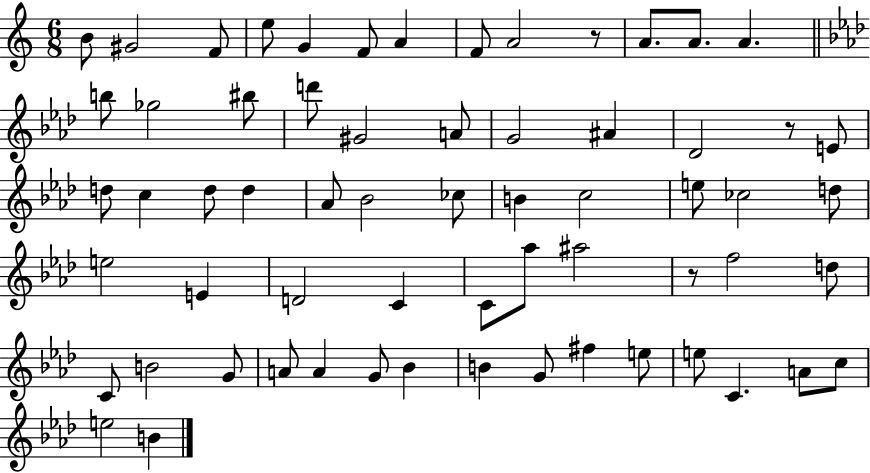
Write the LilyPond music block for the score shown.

{
  \clef treble
  \numericTimeSignature
  \time 6/8
  \key c \major
  b'8 gis'2 f'8 | e''8 g'4 f'8 a'4 | f'8 a'2 r8 | a'8. a'8. a'4. | \break \bar "||" \break \key aes \major b''8 ges''2 bis''8 | d'''8 gis'2 a'8 | g'2 ais'4 | des'2 r8 e'8 | \break d''8 c''4 d''8 d''4 | aes'8 bes'2 ces''8 | b'4 c''2 | e''8 ces''2 d''8 | \break e''2 e'4 | d'2 c'4 | c'8 aes''8 ais''2 | r8 f''2 d''8 | \break c'8 b'2 g'8 | a'8 a'4 g'8 bes'4 | b'4 g'8 fis''4 e''8 | e''8 c'4. a'8 c''8 | \break e''2 b'4 | \bar "|."
}